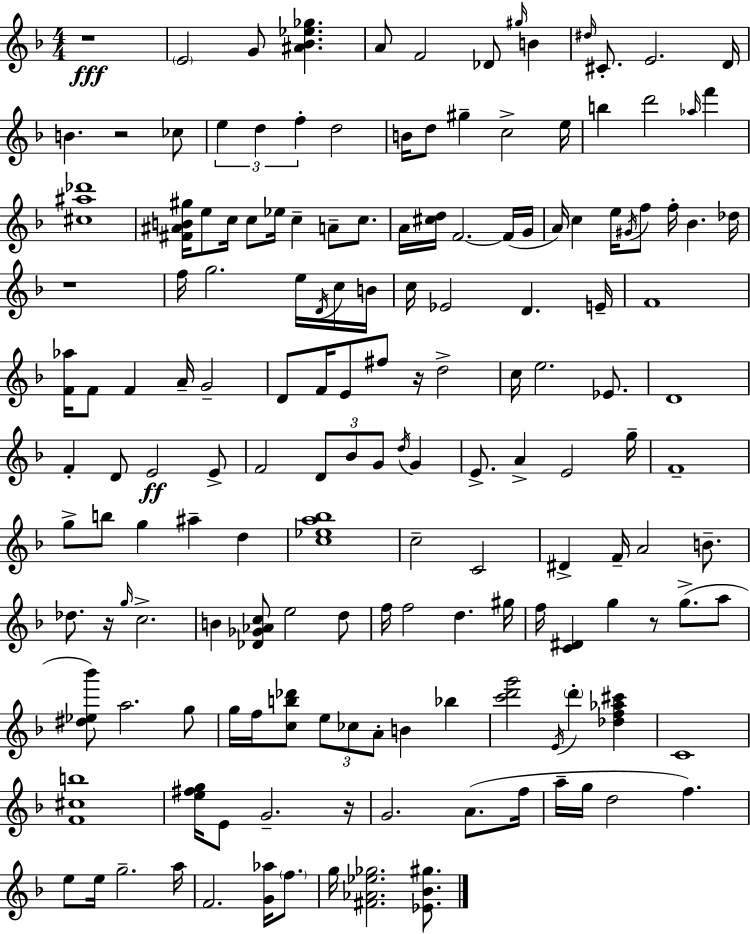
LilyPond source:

{
  \clef treble
  \numericTimeSignature
  \time 4/4
  \key f \major
  r1\fff | \parenthesize e'2 g'8 <ais' bes' ees'' ges''>4. | a'8 f'2 des'8 \grace { gis''16 } b'4 | \grace { dis''16 } cis'8.-. e'2. d'16 | \break b'4. r2 ces''8 | \tuplet 3/2 { e''4 d''4 f''4-. } d''2 | b'16 d''8 gis''4-- c''2-> e''16 | b''4 d'''2 \grace { aes''16 } f'''4 | \break <cis'' ais'' des'''>1 | <fis' ais' b' gis''>16 e''8 c''16 c''8 ees''16 c''4-- a'8-- c''8. | a'16 <cis'' d''>16 f'2.~ f'16( g'16 | a'16) c''4 e''16 \acciaccatura { gis'16 } f''8 f''16-. bes'4. des''16 | \break r1 | f''16 g''2. e''16 \acciaccatura { d'16 } c''16 b'16 | c''16 ees'2 d'4. e'16-- | f'1 | \break <f' aes''>16 f'8 f'4 a'16-- g'2-- | d'8 f'16 e'8 fis''8 r16 d''2-> | c''16 e''2. ees'8. | d'1 | \break f'4-. d'8 e'2\ff e'8-> | f'2 \tuplet 3/2 { d'8 bes'8 g'8 } \acciaccatura { d''16 } g'4 | e'8.-> a'4-> e'2 g''16-- | f'1-- | \break g''8-> b''8 g''4 ais''4-- d''4 | <c'' ees'' a'' bes''>1 | c''2-- c'2 | dis'4-> f'16-- a'2 b'8.-- | \break des''8. r16 \grace { g''16 } c''2.-> | b'4 <des' ges' aes' c''>8 e''2 d''8 | f''16 f''2 d''4. gis''16 | f''16 <c' dis'>4 g''4 r8 g''8.->( a''8 | \break <dis'' ees'' bes'''>8) a''2. g''8 | g''16 f''16 <c'' b'' des'''>8 \tuplet 3/2 { e''8 ces''8 a'8-. } b'4 bes''4 | <c''' d''' g'''>2 \acciaccatura { e'16 } \parenthesize d'''4-. <des'' f'' aes'' cis'''>4 | c'1 | \break <f' cis'' b''>1 | <e'' fis'' g''>16 e'8 g'2.-- r16 | g'2. a'8.( f''16 | a''16-- g''16 d''2 f''4.) | \break e''8 e''16 g''2.-- a''16 | f'2. <g' aes''>16 \parenthesize f''8. | g''16 <fis' aes' ees'' ges''>2. <ees' bes' gis''>8. | \bar "|."
}